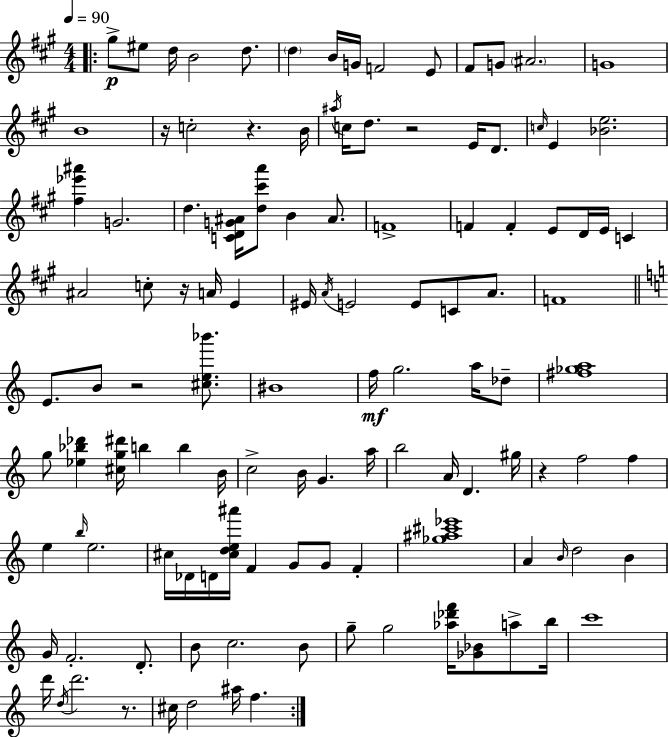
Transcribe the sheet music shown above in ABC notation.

X:1
T:
M:4/4
L:1/8
Q:1/4=90
K:A
|: !p!!accent!g ^e d/2 B4 d3/2 | d2 B/2 =G/2 =F4 E | F =G ^A6 | =G8 |
B8 | z/2 .=c4 z3 B/2 | {/^a/2} =c/2 d3/2 z4 E/2 D3/2 | {=c/2} E2 [_Be]6 |
[f_e'^a']2 =G6 | d3 [=CD=G^A]/2 [d^c'=a'] B2 ^A3/2 | !accent!=F8 | =F2 .=F2 E D/2 E/2 =C2 |
^A4 .=c z/2 =A/2 E2 | ^E/2 {/A/2} =E4 =E =C A3/2 | =F8 ||
K:C
E3/2 B z4 [^ce_b']3/2 | ^B8 | !mf!f/2 g6 a/2 !tenuto!_d | [^f_ga]8 |
g [_e_b_d']2 [^cg^d']/2 =b2 =b2 =B/2 | !accent!c4 B/2 G3 a/2 | b4 A/2 D3 ^g/2 | z2 f4 f2 |
e2 {b/2} e6 | ^c/2 _D/2 =D/2 [^c=de^a']/2 F2 G G .F2 | [_g^a^c'_e']8 | A2 {B/2} d4 B2 |
G/2 .F6 .D3/2 | B c6 B | !tenuto!g g4 [_a_d'f']/2 [_G_B] !accent!=a =b/2 | c'8 |
d'/2 {/d/2} d'6 z3/2 | ^c/2 d4 ^a/2 f3 :|